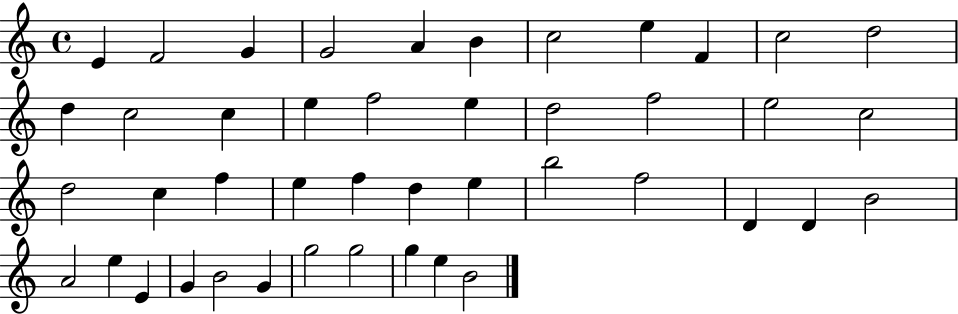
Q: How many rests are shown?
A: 0